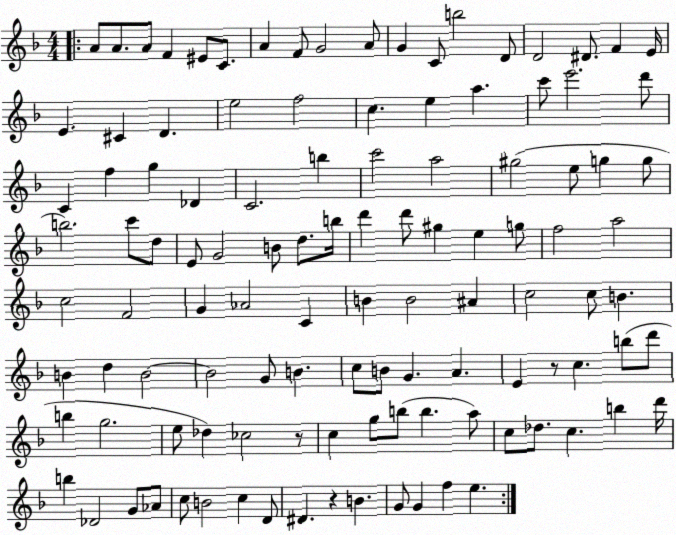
X:1
T:
M:4/4
L:1/8
K:F
|: A A3/2 A F2 ^E C3/2 | A2 F G4 A | G2 C =b4 D | D4 ^D3/2 F2 E/2 |
E3 ^C2 D3 | e4 f4 | c3 e2 a3 | c' e'6 d' |
C2 f2 g2 _D2 | C6 =b2 | c'4 a4 | (^g4 e =g2 =g |
=b6) c' d | E G4 =B d3/2 =b/2 | d'2 d' ^g2 e2 =g | f4 a4 |
c4 F4 | G2 _A4 C2 | =B2 =B4 ^A2 | c4 c =B3 |
=B2 d2 =B4- | =B4 G =B3 | c =B G3 A3 | E2 z c3 (=b d' |
=b2 g6 | e _d2) _c4 z | c2 g (=b =b3 a) | c _d3/2 c3 =b2 =d'/2 |
=b2 _D4 G _A | c =B4 c2 D | ^D3 z2 =B3 | G G2 f2 e3 :|